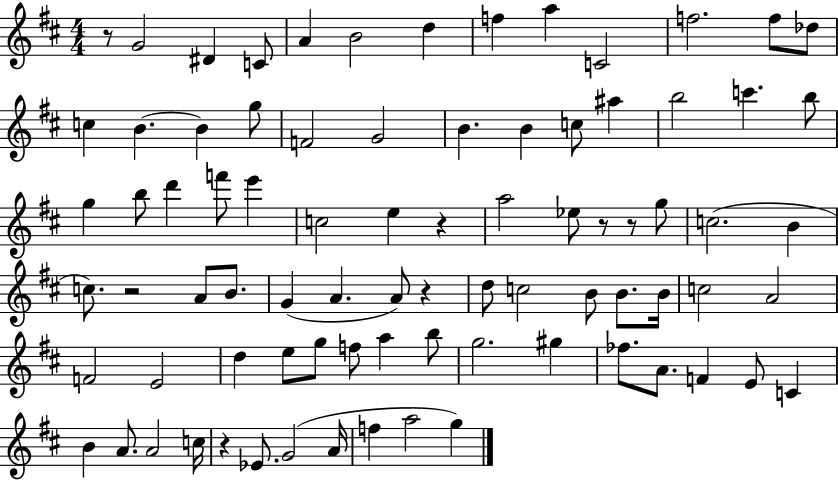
{
  \clef treble
  \numericTimeSignature
  \time 4/4
  \key d \major
  r8 g'2 dis'4 c'8 | a'4 b'2 d''4 | f''4 a''4 c'2 | f''2. f''8 des''8 | \break c''4 b'4.~ b'4 g''8 | f'2 g'2 | b'4. b'4 c''8 ais''4 | b''2 c'''4. b''8 | \break g''4 b''8 d'''4 f'''8 e'''4 | c''2 e''4 r4 | a''2 ees''8 r8 r8 g''8 | c''2.( b'4 | \break c''8.) r2 a'8 b'8. | g'4( a'4. a'8) r4 | d''8 c''2 b'8 b'8. b'16 | c''2 a'2 | \break f'2 e'2 | d''4 e''8 g''8 f''8 a''4 b''8 | g''2. gis''4 | fes''8. a'8. f'4 e'8 c'4 | \break b'4 a'8. a'2 c''16 | r4 ees'8. g'2( a'16 | f''4 a''2 g''4) | \bar "|."
}